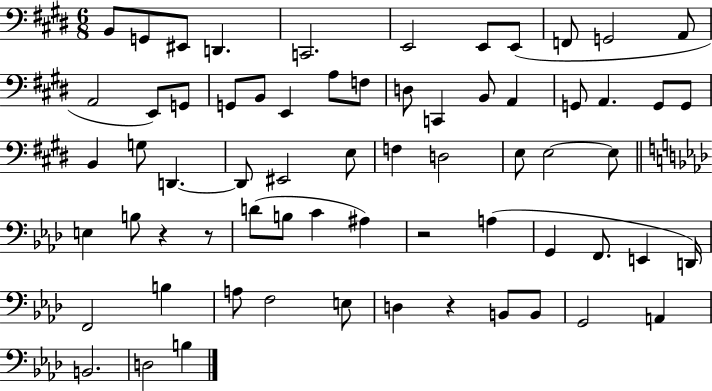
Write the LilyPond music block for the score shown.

{
  \clef bass
  \numericTimeSignature
  \time 6/8
  \key e \major
  b,8 g,8 eis,8 d,4. | c,2. | e,2 e,8 e,8( | f,8 g,2 a,8 | \break a,2 e,8) g,8 | g,8 b,8 e,4 a8 f8 | d8 c,4 b,8 a,4 | g,8 a,4. g,8 g,8 | \break b,4 g8 d,4.~ | d,8 eis,2 e8 | f4 d2 | e8 e2~ e8 | \break \bar "||" \break \key aes \major e4 b8 r4 r8 | d'8( b8 c'4 ais4) | r2 a4( | g,4 f,8. e,4 d,16) | \break f,2 b4 | a8 f2 e8 | d4 r4 b,8 b,8 | g,2 a,4 | \break b,2. | d2 b4 | \bar "|."
}